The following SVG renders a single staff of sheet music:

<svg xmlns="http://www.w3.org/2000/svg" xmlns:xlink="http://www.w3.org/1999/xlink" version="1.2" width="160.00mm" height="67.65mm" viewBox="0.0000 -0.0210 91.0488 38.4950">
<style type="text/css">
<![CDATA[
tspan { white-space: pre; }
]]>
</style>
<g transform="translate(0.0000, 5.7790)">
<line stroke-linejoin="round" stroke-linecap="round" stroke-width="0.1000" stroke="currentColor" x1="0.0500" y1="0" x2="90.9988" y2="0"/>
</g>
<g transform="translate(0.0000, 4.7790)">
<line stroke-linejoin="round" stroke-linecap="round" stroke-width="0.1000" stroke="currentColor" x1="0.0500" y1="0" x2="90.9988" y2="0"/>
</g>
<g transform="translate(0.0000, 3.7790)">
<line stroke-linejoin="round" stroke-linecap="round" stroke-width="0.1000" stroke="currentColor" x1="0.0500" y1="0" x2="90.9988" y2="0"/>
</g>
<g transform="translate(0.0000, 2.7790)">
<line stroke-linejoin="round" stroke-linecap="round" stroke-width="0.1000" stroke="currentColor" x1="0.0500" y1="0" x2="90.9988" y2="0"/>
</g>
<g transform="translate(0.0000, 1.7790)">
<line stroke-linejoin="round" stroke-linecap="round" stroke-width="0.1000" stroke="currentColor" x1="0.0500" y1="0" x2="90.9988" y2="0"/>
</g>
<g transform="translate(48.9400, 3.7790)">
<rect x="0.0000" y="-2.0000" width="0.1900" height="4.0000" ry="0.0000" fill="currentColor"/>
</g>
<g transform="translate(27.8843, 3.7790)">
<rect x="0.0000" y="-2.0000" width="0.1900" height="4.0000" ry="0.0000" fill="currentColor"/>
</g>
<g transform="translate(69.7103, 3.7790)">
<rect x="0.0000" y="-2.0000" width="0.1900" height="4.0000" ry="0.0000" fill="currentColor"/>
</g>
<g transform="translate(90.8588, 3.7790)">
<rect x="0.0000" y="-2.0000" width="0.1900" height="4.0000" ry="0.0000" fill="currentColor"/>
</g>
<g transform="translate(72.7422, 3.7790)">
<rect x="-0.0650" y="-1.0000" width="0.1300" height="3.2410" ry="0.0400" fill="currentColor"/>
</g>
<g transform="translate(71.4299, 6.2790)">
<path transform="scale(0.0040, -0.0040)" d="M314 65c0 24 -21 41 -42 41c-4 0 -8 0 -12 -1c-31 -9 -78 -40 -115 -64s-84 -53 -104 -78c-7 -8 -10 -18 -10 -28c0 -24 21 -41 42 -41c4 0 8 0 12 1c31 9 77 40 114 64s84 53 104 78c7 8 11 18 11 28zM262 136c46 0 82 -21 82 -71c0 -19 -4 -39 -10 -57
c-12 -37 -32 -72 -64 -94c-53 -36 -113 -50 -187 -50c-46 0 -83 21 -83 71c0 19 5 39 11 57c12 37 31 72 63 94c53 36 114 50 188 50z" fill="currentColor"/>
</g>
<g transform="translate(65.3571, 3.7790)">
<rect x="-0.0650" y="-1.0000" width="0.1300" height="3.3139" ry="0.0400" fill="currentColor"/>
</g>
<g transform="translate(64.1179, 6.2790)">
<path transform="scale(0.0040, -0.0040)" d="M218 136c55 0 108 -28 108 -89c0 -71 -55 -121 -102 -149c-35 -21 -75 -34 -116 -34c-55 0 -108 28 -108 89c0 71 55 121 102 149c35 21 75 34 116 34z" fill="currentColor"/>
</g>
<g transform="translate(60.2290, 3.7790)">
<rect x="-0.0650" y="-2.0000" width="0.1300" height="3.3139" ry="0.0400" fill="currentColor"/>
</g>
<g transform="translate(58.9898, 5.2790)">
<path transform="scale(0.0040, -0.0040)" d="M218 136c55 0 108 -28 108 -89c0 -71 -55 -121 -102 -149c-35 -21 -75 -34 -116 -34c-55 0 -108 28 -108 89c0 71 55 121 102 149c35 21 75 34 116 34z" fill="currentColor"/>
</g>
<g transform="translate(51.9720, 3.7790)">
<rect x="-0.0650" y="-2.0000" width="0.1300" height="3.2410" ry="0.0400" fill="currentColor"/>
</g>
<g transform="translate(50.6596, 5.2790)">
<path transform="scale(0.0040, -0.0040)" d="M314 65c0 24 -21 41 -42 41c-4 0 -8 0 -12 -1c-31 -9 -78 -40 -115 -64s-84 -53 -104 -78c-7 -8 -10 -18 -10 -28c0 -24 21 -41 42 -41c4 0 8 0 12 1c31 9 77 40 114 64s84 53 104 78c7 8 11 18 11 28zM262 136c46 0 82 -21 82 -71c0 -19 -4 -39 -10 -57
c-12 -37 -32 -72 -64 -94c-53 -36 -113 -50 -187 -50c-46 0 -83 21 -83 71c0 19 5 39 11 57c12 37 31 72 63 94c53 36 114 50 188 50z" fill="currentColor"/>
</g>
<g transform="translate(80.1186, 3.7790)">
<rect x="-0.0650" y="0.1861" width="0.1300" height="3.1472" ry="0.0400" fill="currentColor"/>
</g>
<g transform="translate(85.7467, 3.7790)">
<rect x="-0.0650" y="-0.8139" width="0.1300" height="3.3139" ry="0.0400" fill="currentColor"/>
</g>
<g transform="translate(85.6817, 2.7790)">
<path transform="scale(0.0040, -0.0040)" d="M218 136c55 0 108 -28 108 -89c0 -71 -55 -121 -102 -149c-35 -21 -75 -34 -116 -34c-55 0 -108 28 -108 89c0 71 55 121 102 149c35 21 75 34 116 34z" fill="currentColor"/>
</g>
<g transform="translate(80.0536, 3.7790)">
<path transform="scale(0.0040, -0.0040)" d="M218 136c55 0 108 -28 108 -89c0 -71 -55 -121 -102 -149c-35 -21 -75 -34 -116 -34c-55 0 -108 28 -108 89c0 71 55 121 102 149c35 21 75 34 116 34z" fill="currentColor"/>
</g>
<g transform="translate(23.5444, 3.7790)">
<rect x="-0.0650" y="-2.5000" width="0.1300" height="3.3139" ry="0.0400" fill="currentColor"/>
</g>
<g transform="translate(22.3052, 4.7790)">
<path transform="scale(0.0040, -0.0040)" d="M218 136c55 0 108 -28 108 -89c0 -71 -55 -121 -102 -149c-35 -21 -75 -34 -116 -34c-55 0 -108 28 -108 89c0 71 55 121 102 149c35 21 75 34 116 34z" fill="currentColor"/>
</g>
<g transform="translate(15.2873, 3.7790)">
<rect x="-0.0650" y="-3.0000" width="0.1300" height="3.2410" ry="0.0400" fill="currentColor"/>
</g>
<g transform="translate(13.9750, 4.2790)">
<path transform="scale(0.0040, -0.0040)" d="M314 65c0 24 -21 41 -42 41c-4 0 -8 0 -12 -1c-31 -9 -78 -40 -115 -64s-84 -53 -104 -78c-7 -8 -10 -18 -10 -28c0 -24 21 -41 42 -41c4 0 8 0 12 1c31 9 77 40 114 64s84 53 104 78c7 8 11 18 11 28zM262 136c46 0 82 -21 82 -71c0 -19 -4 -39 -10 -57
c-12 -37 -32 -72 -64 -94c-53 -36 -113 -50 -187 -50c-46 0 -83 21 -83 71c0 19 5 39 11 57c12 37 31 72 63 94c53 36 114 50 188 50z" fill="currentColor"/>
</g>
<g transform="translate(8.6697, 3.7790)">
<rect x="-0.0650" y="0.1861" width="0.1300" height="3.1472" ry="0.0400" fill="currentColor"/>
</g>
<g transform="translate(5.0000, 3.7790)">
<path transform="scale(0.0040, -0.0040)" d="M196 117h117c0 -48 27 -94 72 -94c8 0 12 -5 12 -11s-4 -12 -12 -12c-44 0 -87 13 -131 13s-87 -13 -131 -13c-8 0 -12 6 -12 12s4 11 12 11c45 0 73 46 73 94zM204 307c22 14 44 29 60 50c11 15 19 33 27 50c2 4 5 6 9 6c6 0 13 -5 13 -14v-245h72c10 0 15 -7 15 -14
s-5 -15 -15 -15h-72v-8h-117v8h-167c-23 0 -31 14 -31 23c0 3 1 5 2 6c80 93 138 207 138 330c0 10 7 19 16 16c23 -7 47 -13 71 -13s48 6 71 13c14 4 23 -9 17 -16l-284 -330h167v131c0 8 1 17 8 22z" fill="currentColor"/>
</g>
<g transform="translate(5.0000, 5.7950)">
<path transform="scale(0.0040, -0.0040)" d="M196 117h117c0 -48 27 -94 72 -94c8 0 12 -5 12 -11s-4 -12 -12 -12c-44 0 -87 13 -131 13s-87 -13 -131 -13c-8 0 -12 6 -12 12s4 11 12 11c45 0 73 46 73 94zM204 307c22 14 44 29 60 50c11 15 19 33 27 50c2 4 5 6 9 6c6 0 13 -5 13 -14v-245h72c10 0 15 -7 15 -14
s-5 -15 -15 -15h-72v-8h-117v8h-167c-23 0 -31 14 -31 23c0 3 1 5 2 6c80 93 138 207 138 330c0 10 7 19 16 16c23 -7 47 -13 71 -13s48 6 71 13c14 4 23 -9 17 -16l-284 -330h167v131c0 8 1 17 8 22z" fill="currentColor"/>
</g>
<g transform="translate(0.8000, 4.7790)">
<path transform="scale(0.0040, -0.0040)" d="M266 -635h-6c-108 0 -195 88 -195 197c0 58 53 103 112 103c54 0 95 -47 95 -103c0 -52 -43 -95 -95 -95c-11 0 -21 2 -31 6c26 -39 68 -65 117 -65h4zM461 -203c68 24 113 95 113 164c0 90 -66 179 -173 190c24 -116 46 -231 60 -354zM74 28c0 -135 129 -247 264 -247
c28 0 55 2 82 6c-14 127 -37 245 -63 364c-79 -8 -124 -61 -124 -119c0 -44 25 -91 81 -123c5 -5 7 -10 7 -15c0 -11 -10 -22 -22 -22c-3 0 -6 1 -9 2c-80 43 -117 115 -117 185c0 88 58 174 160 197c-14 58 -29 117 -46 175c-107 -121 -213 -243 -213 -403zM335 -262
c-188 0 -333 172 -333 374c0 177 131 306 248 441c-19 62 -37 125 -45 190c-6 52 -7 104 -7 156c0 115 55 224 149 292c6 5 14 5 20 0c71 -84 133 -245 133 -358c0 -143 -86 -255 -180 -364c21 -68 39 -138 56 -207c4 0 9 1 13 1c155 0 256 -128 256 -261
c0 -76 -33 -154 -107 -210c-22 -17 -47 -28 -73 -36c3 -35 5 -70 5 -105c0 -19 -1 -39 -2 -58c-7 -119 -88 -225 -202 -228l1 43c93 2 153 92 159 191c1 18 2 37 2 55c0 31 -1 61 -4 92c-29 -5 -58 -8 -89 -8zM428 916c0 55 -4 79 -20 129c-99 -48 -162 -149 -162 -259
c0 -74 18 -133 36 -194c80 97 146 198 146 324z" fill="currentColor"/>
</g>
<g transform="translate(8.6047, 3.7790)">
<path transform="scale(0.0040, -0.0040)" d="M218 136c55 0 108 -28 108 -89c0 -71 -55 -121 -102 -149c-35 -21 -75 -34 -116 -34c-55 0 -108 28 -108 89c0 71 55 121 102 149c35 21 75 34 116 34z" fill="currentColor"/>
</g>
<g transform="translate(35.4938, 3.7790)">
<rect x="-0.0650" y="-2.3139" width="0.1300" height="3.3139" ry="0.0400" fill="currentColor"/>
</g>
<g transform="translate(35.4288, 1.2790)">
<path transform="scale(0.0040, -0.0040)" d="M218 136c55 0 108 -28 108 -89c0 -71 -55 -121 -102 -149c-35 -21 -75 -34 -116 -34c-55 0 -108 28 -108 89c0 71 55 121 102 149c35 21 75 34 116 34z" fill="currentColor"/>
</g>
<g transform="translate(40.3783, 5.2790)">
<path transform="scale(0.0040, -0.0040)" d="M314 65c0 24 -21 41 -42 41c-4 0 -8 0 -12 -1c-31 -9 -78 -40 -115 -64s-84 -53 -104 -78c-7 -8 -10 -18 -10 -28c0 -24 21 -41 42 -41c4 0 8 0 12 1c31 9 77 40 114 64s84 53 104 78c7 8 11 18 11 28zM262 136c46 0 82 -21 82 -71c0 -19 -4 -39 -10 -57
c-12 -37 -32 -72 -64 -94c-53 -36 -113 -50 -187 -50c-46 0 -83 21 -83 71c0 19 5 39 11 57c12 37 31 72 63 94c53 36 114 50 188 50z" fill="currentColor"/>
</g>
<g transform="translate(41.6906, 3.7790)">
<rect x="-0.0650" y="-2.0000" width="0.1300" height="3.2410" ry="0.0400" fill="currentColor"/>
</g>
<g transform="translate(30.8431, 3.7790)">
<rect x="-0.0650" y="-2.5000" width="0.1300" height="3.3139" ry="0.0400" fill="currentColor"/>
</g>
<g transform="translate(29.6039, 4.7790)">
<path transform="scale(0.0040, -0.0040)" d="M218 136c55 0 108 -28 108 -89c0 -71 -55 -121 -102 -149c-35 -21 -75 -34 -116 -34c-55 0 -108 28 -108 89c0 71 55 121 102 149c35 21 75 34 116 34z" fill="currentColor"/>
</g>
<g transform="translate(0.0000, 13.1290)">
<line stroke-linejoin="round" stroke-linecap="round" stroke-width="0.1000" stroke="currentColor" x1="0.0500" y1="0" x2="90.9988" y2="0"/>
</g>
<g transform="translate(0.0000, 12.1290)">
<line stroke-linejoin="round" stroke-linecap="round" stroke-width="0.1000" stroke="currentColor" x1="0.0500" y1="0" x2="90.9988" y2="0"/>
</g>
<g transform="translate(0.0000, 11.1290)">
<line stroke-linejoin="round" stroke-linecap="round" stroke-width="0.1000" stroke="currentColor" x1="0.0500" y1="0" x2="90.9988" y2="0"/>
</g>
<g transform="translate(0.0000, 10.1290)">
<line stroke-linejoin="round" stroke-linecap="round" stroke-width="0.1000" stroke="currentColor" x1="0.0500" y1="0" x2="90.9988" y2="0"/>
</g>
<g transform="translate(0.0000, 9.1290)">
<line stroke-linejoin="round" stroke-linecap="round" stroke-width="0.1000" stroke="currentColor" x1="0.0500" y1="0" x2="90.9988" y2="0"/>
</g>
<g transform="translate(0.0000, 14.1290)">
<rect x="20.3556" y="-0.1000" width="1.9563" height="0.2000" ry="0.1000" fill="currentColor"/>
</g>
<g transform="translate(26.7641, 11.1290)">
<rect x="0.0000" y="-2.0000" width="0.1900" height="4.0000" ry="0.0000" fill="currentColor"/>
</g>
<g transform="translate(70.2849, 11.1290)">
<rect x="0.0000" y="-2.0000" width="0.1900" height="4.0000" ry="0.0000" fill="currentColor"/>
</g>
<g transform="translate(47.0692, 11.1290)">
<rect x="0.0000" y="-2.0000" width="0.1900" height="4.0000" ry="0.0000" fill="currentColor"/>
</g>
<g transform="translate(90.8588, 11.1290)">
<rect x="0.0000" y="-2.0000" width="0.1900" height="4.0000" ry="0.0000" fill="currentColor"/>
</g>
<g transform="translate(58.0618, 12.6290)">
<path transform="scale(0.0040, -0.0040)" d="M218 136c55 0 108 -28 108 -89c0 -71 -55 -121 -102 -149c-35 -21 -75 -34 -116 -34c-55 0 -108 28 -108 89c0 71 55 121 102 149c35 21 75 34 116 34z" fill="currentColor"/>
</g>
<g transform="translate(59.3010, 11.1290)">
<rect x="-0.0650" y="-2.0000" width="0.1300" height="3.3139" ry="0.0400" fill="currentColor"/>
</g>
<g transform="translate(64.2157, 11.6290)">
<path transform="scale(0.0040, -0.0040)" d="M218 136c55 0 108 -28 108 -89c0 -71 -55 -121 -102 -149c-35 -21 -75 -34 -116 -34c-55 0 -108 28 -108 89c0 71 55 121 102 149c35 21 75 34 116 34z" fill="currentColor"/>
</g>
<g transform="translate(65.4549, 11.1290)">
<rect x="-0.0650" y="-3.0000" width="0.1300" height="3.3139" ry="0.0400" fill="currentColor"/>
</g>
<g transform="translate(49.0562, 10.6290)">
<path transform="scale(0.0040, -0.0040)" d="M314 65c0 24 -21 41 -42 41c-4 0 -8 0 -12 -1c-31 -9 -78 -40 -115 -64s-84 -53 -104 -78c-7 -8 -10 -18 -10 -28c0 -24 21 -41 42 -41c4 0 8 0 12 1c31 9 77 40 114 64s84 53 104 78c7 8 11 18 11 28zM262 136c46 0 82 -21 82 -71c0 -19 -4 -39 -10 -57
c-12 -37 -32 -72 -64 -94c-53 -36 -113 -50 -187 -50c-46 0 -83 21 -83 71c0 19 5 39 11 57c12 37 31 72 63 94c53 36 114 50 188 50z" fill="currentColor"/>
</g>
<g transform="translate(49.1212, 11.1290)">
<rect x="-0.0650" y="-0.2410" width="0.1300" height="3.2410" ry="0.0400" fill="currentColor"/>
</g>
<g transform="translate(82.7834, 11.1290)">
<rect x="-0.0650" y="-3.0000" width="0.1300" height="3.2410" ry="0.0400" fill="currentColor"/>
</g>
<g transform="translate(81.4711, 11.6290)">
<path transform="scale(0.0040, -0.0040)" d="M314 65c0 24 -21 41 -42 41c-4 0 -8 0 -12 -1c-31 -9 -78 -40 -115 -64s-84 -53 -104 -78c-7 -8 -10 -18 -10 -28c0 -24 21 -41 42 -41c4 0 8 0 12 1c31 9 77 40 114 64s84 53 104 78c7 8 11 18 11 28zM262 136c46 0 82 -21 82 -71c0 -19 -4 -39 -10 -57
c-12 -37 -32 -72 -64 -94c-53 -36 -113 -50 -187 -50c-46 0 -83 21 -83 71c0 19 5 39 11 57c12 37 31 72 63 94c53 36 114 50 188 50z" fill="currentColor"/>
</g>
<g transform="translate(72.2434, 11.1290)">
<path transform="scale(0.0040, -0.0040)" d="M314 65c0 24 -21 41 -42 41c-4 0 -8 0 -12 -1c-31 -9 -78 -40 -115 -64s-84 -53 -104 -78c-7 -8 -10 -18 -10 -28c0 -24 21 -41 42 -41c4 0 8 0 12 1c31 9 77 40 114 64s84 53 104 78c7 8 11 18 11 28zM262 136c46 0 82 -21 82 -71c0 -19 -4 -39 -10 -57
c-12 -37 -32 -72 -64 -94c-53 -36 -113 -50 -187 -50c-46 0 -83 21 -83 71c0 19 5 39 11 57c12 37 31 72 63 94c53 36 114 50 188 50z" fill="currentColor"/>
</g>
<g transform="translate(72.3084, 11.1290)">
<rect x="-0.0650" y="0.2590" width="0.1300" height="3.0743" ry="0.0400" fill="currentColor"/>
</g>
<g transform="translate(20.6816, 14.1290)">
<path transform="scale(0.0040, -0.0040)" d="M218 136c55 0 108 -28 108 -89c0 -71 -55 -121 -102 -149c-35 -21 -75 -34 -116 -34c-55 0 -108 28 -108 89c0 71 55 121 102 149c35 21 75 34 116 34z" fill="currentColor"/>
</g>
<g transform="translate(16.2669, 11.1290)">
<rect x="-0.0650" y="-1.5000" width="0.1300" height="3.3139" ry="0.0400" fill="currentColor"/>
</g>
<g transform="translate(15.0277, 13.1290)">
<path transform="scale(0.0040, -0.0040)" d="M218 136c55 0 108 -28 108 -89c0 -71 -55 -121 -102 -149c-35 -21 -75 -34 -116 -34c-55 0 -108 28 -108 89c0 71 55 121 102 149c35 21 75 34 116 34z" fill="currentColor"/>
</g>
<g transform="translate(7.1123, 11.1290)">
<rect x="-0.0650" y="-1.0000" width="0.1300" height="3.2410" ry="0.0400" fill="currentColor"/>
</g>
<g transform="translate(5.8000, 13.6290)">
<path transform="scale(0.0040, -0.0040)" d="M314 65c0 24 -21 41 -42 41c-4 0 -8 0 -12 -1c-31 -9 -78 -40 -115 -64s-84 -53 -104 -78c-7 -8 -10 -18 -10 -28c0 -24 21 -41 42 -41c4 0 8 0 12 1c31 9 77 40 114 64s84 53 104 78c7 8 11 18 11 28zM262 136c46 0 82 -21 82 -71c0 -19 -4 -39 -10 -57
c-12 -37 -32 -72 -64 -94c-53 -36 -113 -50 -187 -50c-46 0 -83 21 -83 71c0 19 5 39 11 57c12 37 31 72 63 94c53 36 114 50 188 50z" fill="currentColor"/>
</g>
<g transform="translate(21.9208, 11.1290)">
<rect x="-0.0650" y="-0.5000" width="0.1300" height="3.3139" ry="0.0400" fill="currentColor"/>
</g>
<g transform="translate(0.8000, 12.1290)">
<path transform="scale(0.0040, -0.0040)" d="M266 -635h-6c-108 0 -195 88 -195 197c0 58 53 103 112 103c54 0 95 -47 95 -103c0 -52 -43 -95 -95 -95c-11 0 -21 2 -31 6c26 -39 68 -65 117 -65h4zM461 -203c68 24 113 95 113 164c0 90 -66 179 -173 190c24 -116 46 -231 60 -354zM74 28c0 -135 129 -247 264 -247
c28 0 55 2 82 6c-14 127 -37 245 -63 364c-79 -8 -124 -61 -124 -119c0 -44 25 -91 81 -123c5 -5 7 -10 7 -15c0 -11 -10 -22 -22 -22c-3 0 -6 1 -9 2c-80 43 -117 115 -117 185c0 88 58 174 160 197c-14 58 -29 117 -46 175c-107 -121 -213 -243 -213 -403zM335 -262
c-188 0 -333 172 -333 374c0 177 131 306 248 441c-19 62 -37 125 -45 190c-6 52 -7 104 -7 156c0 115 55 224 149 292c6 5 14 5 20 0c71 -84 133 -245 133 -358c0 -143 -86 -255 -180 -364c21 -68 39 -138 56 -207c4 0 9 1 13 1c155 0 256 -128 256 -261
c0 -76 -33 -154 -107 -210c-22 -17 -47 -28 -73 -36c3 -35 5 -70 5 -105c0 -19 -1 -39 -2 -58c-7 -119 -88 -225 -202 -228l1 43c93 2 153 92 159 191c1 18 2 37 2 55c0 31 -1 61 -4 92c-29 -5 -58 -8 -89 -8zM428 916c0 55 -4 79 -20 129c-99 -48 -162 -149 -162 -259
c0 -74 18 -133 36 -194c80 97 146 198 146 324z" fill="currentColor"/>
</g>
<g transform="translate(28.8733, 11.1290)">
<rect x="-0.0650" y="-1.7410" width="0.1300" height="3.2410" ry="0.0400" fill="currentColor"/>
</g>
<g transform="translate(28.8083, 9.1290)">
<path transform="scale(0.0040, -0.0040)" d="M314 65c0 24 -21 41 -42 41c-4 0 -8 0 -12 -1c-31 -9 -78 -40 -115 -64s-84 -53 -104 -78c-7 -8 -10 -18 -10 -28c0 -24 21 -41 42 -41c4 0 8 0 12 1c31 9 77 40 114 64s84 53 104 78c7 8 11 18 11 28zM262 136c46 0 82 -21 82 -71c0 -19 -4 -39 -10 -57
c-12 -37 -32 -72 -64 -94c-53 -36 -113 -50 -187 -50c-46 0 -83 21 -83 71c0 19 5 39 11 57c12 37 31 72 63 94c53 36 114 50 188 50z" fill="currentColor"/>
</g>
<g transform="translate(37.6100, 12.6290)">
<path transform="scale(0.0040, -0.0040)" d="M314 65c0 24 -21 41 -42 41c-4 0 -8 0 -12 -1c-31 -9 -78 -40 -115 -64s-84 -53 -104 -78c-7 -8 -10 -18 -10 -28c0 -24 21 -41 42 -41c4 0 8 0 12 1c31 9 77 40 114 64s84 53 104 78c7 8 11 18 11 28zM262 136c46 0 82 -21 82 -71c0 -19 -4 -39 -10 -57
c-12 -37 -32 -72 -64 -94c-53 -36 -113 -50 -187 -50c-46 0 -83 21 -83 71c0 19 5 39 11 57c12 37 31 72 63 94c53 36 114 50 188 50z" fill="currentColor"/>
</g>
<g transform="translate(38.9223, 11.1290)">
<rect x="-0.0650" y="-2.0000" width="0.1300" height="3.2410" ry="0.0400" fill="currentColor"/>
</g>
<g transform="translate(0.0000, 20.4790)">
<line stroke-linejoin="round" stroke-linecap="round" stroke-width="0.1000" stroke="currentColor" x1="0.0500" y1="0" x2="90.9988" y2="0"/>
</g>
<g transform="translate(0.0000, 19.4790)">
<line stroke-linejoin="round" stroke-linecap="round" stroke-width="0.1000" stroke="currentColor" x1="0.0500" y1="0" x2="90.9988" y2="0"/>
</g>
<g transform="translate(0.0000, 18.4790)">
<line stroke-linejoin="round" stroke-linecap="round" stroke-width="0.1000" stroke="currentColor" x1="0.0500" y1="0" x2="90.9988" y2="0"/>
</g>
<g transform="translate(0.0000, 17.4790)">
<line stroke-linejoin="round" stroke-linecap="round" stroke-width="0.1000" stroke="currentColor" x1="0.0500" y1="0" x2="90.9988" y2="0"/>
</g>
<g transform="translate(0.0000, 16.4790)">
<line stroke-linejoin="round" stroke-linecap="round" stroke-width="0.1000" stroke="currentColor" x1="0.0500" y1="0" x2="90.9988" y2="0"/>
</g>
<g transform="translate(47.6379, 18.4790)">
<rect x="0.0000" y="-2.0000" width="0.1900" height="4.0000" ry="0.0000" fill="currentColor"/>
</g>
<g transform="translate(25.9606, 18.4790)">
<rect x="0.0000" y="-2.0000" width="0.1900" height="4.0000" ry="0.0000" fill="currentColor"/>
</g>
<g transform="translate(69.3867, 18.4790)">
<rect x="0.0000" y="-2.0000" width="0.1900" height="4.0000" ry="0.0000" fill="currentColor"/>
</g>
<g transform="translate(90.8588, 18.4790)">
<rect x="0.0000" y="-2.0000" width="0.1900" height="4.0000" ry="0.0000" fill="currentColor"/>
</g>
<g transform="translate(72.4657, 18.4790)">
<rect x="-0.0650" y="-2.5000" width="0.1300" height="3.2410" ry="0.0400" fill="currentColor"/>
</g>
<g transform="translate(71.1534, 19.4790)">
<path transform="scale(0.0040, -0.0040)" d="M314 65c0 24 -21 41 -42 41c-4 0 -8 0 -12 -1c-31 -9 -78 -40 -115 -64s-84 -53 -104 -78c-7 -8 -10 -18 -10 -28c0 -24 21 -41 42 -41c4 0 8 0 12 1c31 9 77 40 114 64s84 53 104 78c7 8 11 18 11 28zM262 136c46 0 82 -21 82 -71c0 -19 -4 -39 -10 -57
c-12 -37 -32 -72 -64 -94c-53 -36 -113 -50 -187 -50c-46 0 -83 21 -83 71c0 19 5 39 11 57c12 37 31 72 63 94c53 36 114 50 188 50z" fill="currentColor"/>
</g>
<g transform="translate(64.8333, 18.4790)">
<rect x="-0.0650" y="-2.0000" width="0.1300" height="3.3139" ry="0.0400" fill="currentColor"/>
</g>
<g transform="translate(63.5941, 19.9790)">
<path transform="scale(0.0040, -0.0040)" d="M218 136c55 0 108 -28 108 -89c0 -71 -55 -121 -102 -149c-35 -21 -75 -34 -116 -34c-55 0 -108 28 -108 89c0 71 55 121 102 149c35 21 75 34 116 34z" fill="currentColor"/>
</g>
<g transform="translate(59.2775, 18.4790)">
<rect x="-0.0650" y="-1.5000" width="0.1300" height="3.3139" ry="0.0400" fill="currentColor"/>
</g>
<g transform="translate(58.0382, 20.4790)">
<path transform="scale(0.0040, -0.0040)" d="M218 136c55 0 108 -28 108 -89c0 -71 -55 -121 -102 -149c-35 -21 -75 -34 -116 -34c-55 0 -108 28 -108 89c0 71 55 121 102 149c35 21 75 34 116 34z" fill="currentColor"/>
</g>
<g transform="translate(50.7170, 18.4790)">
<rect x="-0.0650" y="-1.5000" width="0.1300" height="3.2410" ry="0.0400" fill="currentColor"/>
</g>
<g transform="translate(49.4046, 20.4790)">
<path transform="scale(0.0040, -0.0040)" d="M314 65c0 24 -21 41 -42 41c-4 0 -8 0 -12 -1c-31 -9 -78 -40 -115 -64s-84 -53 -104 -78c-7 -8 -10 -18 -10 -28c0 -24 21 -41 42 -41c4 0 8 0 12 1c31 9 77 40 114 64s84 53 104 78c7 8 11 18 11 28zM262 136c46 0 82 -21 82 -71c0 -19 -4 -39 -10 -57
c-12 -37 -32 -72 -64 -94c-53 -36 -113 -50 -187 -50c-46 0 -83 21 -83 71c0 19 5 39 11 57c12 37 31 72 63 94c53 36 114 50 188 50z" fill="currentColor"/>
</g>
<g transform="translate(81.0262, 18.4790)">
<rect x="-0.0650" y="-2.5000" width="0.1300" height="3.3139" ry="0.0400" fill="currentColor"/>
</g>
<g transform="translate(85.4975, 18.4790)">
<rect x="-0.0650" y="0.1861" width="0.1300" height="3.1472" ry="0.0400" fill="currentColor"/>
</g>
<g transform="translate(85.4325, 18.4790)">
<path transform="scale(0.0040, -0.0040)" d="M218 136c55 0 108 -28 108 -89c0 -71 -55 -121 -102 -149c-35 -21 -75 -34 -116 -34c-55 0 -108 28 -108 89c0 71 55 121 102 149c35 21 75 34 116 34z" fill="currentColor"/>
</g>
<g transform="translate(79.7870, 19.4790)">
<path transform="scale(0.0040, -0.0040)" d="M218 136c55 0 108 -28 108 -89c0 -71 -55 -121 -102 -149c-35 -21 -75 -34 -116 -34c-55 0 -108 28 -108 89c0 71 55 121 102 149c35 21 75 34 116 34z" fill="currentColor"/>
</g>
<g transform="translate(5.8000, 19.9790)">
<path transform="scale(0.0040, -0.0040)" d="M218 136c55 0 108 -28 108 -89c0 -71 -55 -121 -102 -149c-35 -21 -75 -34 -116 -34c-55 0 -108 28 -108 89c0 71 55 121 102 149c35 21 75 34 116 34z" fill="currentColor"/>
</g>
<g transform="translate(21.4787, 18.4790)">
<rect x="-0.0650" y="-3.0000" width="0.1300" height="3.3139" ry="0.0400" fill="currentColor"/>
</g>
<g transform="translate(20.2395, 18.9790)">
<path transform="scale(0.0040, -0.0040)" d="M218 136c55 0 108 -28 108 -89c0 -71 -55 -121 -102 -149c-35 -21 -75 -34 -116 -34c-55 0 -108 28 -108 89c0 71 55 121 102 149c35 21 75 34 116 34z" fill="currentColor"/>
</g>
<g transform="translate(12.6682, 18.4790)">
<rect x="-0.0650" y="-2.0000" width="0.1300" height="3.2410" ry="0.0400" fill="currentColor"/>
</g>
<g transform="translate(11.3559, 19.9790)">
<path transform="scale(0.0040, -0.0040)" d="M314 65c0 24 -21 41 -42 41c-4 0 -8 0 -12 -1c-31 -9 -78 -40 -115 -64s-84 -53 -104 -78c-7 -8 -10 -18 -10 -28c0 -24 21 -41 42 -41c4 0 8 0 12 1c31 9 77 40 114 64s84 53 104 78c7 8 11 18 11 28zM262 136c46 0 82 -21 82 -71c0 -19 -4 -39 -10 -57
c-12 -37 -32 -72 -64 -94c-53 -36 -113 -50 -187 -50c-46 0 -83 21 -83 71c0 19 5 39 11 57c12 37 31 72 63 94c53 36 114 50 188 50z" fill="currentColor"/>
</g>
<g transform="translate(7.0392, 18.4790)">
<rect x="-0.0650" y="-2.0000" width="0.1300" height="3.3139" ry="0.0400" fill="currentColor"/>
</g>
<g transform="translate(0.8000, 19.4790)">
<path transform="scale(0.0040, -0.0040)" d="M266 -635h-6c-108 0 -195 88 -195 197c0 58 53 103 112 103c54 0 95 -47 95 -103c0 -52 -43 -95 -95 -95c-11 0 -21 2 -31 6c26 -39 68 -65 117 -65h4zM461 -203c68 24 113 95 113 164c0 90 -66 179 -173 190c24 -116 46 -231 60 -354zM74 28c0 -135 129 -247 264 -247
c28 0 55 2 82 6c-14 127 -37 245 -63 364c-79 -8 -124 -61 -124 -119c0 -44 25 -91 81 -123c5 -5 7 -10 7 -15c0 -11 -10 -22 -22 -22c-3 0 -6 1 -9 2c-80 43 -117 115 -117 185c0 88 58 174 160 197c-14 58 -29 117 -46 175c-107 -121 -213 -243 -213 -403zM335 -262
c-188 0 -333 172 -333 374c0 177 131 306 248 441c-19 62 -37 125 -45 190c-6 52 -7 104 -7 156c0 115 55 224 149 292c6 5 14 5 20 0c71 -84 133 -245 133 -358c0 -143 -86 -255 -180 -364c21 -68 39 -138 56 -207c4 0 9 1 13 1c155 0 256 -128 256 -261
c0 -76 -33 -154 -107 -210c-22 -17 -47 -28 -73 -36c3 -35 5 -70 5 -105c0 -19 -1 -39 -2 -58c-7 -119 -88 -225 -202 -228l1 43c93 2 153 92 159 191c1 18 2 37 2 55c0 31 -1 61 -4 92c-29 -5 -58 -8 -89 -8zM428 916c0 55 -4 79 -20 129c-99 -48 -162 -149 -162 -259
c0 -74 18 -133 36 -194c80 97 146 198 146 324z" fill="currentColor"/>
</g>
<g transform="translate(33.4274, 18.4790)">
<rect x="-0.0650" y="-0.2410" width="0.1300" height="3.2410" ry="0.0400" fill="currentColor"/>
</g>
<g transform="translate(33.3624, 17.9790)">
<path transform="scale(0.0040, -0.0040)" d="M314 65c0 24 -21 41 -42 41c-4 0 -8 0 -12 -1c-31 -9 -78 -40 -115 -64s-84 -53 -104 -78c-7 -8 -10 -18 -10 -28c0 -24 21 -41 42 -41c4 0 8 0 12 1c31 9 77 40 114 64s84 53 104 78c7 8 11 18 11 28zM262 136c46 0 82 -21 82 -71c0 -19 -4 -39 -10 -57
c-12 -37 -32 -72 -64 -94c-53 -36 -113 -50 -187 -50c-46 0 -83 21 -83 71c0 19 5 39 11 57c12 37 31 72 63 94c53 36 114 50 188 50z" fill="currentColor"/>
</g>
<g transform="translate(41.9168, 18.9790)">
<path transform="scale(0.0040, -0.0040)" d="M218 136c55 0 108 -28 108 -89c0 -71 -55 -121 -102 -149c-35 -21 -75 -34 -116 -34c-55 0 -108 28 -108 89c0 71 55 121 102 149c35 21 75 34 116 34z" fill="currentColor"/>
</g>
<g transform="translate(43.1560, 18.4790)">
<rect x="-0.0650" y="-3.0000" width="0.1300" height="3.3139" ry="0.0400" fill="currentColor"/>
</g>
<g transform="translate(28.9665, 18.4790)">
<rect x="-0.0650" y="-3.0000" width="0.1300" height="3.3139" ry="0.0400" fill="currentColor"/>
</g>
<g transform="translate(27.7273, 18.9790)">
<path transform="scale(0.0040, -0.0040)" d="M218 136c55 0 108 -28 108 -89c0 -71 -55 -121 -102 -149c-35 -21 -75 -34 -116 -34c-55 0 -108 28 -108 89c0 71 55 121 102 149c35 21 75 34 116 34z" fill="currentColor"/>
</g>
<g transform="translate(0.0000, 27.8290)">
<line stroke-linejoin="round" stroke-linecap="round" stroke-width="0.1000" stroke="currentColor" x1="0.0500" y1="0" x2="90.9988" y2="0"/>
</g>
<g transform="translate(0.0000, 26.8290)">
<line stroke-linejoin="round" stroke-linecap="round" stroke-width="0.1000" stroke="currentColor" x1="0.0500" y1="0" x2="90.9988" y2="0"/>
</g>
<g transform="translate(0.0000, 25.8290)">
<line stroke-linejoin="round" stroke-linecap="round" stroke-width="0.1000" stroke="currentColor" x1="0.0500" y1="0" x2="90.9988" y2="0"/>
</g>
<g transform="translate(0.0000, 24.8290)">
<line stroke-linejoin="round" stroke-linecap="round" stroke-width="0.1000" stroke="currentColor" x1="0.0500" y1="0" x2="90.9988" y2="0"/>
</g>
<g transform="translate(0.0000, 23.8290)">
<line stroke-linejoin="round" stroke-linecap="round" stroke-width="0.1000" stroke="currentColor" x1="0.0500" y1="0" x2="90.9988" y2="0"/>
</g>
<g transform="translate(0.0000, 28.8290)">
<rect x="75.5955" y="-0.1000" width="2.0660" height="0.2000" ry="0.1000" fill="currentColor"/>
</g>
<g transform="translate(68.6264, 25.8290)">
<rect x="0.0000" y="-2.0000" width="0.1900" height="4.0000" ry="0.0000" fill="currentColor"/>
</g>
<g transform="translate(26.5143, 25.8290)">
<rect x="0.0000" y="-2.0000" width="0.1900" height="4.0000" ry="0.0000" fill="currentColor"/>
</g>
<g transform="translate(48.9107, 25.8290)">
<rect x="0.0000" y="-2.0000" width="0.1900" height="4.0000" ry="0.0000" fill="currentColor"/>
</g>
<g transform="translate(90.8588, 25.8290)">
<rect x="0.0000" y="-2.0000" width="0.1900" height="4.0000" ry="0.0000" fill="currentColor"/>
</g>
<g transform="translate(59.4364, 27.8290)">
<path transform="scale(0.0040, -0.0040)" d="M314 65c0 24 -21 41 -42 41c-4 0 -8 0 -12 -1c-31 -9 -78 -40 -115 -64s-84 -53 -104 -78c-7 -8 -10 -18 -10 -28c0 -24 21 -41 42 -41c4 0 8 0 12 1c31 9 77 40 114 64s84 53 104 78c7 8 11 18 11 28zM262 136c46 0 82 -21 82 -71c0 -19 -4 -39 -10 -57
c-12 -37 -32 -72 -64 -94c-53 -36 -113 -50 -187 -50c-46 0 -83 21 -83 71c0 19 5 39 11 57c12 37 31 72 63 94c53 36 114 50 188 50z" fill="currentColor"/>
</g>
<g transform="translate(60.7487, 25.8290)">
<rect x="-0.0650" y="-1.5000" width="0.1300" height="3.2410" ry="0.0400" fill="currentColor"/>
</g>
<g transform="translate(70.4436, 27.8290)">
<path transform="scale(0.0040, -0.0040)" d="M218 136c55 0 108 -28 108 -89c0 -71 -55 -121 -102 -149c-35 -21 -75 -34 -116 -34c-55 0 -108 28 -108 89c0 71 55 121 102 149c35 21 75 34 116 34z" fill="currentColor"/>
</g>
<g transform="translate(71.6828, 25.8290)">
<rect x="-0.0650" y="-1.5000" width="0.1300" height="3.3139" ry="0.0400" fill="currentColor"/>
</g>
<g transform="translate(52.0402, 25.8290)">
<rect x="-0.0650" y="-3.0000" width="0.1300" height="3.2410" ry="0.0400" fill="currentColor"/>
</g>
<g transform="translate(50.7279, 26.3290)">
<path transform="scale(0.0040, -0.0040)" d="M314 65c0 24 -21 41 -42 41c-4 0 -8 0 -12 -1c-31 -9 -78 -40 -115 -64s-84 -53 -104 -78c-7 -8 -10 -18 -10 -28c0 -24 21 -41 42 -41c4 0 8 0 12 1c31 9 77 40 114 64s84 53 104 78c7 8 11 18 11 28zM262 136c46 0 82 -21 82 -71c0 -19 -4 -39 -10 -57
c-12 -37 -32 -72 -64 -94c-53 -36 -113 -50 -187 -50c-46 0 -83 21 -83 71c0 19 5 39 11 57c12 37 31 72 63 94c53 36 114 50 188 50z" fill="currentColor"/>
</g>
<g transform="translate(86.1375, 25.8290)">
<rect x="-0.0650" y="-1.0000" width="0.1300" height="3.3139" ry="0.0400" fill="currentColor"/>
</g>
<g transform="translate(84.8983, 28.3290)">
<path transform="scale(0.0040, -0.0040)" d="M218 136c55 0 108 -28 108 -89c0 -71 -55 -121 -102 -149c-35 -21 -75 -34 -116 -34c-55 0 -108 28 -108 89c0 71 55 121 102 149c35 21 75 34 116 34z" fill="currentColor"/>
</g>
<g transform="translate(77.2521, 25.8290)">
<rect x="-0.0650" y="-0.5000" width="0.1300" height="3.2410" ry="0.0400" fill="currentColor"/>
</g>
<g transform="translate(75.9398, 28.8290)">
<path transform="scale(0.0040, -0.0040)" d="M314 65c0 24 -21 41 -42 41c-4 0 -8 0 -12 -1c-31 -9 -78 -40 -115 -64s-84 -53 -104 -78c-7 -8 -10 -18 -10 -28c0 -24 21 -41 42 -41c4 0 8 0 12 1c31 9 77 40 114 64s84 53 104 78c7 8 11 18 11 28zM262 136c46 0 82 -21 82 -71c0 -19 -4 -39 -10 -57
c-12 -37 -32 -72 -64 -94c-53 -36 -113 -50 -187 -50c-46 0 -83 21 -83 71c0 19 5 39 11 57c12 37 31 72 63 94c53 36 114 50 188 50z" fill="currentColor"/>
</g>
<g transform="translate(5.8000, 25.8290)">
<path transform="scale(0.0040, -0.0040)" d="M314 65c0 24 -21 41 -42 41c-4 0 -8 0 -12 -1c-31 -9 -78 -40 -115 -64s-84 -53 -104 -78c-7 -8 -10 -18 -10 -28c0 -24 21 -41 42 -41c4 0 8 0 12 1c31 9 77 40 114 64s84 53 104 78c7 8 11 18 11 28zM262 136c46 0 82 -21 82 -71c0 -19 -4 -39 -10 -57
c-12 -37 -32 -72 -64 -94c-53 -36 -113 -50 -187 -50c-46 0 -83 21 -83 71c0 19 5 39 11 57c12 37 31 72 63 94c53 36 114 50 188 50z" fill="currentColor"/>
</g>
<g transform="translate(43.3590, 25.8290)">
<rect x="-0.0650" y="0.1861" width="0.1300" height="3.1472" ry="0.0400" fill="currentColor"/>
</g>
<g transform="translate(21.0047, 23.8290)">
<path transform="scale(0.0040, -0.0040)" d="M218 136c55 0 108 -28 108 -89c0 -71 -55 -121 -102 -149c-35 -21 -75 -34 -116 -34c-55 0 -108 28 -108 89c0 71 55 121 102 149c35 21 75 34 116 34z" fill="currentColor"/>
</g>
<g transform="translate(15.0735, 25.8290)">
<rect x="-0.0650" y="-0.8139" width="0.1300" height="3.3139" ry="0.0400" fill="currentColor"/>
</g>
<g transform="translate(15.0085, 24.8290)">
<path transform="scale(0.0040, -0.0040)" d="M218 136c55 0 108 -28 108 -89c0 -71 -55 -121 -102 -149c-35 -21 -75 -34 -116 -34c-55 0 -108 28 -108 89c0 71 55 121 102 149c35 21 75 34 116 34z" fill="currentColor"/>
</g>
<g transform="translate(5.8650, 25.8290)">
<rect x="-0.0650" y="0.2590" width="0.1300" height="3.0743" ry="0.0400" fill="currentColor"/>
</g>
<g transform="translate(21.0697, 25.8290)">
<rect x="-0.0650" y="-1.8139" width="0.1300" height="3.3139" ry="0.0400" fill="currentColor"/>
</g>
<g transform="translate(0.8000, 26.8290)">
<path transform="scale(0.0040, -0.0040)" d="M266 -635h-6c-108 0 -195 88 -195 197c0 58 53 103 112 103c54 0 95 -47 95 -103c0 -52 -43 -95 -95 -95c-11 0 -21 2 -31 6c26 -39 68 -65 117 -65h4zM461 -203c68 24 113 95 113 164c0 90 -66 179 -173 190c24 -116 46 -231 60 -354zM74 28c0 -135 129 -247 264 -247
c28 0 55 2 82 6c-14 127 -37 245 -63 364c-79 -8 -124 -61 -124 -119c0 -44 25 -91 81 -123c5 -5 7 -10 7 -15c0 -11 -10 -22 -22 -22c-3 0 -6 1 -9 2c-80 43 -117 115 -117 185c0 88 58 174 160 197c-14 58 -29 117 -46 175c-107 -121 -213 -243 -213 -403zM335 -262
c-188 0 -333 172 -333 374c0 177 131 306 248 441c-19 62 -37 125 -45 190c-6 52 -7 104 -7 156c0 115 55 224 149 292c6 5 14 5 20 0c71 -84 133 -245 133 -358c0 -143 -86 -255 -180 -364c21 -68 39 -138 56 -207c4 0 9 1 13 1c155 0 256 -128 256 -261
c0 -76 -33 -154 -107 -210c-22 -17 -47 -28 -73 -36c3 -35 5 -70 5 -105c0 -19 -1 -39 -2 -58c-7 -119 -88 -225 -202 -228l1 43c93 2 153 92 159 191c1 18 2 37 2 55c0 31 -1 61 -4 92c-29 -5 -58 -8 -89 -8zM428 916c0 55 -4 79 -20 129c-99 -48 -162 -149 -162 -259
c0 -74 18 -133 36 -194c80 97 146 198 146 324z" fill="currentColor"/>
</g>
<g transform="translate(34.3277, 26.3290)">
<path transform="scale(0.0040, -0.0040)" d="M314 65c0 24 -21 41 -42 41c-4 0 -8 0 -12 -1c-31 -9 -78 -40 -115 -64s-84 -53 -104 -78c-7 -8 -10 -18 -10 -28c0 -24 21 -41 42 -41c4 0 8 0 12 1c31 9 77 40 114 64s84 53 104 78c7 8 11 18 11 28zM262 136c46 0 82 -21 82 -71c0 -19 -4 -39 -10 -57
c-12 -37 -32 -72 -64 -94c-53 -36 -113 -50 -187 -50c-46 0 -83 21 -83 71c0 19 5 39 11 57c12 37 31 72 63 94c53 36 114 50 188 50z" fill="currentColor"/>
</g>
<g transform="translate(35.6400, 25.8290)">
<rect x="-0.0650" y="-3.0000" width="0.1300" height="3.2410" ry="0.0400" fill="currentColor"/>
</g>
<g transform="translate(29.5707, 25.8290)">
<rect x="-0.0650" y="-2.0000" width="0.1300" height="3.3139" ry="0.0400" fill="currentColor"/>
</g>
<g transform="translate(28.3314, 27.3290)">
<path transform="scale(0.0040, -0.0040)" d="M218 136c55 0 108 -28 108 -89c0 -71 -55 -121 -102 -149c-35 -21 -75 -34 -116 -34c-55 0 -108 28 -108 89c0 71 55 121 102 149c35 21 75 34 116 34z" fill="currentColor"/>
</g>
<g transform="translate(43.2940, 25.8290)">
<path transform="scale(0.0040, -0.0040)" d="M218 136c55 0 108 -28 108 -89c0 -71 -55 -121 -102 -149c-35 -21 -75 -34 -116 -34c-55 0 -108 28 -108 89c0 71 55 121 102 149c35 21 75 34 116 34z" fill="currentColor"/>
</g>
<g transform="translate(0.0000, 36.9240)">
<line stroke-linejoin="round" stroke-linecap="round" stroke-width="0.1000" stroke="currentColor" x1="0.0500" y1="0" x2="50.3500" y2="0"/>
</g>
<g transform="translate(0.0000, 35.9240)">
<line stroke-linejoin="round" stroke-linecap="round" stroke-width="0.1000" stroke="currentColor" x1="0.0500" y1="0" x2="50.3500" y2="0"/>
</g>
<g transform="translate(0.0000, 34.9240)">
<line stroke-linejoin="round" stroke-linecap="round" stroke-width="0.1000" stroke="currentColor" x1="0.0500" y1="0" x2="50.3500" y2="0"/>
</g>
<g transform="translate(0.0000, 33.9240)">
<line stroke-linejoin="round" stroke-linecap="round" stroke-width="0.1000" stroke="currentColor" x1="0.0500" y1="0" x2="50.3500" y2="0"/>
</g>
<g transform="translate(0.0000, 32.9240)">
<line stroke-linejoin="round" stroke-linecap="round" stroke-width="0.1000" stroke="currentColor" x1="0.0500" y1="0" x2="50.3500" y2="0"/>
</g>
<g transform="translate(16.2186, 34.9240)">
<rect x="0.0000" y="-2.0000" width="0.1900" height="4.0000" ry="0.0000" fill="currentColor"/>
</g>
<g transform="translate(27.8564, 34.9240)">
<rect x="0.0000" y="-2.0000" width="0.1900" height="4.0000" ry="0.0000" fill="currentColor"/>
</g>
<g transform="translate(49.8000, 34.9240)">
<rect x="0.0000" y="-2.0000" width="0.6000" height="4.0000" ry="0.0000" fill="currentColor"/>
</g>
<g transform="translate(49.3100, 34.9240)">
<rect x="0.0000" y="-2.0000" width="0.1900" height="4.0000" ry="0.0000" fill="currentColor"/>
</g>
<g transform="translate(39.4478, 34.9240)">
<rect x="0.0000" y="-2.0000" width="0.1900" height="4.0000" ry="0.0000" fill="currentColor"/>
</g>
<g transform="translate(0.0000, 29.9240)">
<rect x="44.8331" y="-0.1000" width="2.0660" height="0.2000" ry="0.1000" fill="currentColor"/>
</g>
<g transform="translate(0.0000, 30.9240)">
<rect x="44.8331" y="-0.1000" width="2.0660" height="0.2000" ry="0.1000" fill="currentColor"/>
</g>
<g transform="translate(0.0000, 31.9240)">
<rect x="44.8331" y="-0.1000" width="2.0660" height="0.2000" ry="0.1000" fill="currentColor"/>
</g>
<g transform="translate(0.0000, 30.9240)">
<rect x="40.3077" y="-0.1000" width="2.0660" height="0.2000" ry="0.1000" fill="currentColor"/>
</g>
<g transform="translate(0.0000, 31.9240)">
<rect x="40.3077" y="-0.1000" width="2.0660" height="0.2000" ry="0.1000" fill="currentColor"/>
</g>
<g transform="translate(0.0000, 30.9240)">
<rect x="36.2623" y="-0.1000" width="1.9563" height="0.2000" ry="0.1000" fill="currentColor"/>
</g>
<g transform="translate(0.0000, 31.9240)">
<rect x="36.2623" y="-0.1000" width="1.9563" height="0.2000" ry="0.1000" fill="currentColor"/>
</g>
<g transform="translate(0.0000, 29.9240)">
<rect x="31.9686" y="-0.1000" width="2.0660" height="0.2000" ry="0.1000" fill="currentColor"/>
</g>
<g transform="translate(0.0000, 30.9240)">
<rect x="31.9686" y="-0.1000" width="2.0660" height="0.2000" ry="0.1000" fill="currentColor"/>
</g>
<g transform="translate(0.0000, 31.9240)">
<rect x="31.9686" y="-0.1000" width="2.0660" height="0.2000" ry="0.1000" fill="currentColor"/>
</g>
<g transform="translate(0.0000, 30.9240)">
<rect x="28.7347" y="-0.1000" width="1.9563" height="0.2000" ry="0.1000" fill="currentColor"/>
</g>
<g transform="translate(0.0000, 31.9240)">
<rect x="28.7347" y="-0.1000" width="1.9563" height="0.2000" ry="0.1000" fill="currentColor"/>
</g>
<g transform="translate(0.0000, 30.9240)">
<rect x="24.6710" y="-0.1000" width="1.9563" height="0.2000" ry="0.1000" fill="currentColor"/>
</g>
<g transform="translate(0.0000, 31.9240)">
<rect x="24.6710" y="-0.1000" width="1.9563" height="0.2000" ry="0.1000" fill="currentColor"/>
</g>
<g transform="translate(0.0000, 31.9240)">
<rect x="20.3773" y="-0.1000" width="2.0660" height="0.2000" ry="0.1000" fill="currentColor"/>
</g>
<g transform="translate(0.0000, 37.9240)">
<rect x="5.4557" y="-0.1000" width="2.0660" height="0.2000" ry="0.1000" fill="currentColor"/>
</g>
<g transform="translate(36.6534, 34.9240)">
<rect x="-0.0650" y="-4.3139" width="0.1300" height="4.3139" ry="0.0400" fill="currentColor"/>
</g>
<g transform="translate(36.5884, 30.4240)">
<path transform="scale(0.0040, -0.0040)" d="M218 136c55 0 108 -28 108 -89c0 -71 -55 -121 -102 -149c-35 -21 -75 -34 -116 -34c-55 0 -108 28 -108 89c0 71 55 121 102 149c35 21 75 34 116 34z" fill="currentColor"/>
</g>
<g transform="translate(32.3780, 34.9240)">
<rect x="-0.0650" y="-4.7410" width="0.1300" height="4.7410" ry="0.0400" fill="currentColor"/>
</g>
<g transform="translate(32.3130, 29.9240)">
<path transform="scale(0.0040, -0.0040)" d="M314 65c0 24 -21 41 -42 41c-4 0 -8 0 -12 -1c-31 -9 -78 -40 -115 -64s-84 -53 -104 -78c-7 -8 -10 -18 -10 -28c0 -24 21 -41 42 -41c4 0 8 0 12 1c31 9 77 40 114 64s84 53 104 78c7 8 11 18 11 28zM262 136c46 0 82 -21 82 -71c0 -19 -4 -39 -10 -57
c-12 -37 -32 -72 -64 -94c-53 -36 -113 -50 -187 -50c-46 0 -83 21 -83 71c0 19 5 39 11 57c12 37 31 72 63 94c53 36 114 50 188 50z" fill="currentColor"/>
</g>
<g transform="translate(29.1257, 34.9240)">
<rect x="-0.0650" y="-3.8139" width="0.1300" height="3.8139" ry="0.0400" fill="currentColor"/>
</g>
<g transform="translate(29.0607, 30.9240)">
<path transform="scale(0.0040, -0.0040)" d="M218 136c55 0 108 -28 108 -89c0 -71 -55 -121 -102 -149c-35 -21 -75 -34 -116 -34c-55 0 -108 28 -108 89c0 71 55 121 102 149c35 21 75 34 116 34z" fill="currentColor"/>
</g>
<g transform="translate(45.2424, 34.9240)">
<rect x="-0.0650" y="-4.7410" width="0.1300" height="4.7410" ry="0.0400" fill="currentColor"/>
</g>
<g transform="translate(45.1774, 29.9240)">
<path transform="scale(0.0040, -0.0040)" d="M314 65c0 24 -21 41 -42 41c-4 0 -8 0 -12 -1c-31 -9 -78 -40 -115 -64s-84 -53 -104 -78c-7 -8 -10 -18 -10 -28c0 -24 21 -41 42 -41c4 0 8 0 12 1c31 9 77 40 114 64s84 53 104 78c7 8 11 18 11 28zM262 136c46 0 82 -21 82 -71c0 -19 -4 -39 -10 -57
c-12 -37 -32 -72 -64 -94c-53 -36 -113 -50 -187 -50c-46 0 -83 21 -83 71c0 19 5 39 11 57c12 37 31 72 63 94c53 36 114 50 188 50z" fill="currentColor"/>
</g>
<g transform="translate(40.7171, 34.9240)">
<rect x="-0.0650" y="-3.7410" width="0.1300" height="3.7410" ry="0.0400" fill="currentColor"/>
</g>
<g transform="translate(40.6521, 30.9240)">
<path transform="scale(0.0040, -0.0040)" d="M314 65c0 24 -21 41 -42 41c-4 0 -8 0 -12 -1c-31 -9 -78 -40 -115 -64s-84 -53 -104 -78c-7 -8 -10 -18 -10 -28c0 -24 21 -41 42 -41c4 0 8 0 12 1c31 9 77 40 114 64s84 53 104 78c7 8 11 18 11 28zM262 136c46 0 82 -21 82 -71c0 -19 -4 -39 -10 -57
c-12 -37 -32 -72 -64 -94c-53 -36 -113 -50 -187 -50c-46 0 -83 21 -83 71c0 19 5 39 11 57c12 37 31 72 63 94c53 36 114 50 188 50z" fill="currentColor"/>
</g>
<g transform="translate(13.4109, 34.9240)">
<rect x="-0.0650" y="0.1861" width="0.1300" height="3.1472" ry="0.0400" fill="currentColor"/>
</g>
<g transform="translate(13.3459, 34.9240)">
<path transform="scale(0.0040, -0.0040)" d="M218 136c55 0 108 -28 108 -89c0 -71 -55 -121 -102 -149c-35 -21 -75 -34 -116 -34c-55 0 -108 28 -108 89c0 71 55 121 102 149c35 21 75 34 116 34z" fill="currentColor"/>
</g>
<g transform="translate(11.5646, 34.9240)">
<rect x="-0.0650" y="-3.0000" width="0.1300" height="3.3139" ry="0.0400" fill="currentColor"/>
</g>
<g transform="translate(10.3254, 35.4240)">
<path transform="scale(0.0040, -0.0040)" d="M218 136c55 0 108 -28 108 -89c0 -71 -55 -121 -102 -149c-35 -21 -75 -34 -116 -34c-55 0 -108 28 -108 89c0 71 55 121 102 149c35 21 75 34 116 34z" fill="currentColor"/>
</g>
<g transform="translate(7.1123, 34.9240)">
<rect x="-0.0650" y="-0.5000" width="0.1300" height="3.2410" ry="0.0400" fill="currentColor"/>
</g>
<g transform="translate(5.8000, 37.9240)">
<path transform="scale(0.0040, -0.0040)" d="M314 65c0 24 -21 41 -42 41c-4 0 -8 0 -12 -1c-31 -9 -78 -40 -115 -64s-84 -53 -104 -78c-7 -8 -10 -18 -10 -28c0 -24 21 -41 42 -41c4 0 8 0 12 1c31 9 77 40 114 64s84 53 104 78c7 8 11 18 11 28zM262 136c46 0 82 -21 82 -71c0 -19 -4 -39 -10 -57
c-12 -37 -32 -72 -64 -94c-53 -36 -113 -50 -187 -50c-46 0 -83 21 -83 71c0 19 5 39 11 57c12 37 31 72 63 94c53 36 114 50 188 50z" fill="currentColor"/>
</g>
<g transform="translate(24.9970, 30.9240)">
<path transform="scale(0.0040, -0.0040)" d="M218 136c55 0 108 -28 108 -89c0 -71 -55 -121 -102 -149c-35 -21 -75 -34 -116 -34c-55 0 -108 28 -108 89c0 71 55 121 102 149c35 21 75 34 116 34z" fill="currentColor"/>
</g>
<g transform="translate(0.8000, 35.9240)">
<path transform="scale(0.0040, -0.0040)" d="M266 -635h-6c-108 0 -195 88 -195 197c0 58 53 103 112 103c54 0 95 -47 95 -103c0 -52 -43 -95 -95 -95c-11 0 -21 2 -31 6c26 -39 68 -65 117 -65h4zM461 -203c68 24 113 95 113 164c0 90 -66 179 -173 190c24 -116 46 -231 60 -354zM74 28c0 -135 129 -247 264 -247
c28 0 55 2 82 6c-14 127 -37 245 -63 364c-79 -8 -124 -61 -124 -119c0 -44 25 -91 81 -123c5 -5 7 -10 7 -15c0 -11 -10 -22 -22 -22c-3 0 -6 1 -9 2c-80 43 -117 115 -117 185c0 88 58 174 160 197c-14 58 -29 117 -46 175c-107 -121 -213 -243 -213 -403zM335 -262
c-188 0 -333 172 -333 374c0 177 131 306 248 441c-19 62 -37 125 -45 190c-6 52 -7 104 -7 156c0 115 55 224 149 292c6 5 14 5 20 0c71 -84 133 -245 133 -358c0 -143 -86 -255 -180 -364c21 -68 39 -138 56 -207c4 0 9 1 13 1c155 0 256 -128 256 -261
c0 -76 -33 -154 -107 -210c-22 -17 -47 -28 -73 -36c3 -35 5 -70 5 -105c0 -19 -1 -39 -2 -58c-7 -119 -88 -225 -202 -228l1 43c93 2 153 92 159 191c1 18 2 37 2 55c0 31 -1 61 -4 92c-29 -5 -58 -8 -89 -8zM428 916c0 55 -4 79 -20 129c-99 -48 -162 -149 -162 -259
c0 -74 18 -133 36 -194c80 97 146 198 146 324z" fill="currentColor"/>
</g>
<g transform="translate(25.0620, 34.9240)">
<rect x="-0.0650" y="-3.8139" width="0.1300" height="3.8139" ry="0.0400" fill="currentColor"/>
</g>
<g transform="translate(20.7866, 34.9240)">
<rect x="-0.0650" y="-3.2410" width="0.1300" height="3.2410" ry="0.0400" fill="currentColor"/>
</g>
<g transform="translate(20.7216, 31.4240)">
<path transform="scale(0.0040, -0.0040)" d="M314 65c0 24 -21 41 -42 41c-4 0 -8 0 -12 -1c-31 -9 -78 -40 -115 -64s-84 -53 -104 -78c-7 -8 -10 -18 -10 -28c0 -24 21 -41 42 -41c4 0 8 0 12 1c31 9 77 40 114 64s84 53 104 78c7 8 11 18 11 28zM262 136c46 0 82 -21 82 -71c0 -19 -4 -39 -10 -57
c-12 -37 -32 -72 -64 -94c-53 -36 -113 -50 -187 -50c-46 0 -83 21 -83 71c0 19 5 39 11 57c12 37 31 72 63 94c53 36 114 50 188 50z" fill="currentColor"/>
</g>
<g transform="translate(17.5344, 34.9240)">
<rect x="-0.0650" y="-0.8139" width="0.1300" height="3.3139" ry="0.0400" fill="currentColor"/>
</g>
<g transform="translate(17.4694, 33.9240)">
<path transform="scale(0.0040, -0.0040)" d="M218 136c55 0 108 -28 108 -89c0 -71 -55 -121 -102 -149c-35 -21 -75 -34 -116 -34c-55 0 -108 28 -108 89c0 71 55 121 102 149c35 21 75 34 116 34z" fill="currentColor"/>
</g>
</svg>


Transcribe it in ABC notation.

X:1
T:
M:4/4
L:1/8
K:C
B2 A4 G2 | G2 g2 F4 | F4 F2 D2 | D4 B2 d2 |
D4 E2 C2 | f4 F4 | c4 F2 A2 | B4 A4 |
F2 F4 A2 | A2 c4 A2 | E4 E2 F2 | G4 G2 B2 |
B4 d2 f2 | F2 A4 B2 | A4 E4 | E2 C4 D2 |
C4 A2 B2 | d2 b4 c'2 | c'2 e'4 d'2 | c'4 e'4 |]